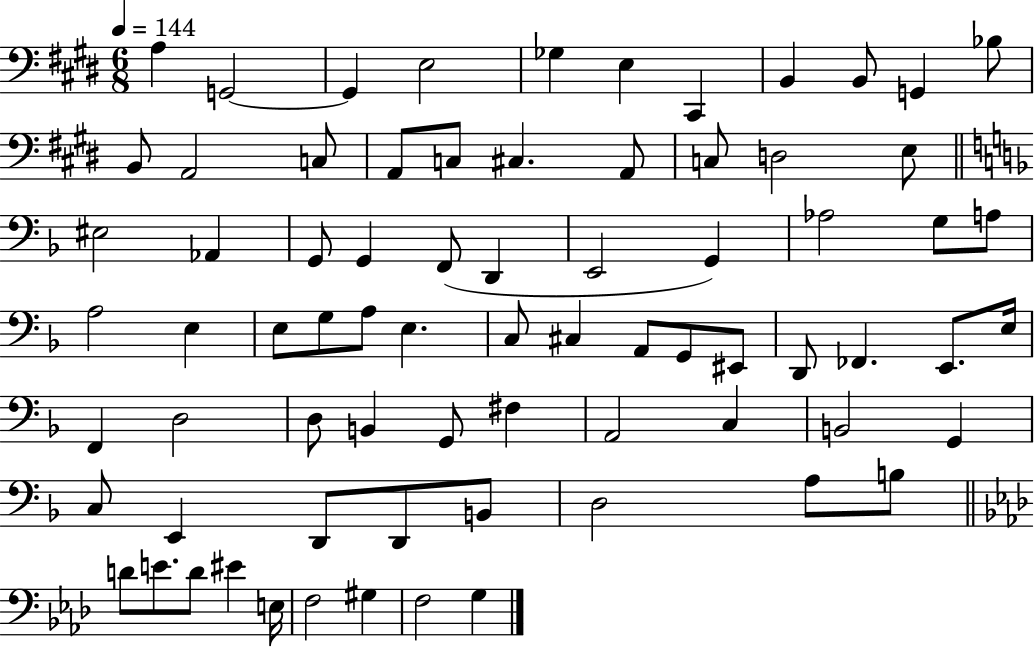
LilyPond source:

{
  \clef bass
  \numericTimeSignature
  \time 6/8
  \key e \major
  \tempo 4 = 144
  a4 g,2~ | g,4 e2 | ges4 e4 cis,4 | b,4 b,8 g,4 bes8 | \break b,8 a,2 c8 | a,8 c8 cis4. a,8 | c8 d2 e8 | \bar "||" \break \key d \minor eis2 aes,4 | g,8 g,4 f,8( d,4 | e,2 g,4) | aes2 g8 a8 | \break a2 e4 | e8 g8 a8 e4. | c8 cis4 a,8 g,8 eis,8 | d,8 fes,4. e,8. e16 | \break f,4 d2 | d8 b,4 g,8 fis4 | a,2 c4 | b,2 g,4 | \break c8 e,4 d,8 d,8 b,8 | d2 a8 b8 | \bar "||" \break \key aes \major d'8 e'8. d'8 eis'4 e16 | f2 gis4 | f2 g4 | \bar "|."
}